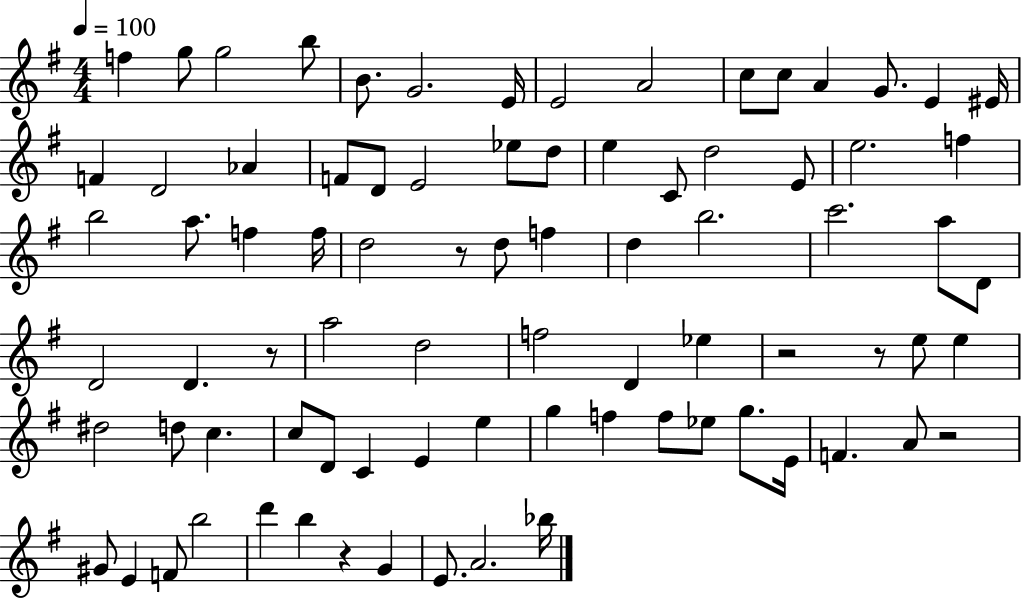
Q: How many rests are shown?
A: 6